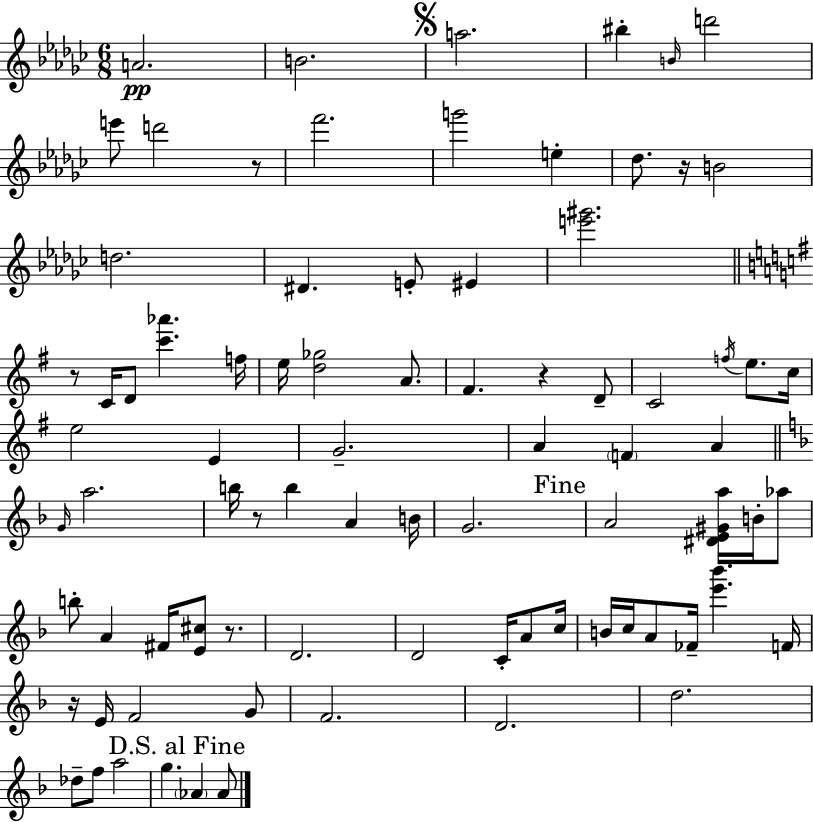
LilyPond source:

{
  \clef treble
  \numericTimeSignature
  \time 6/8
  \key ees \minor
  a'2.\pp | b'2. | \mark \markup { \musicglyph "scripts.segno" } a''2. | bis''4-. \grace { b'16 } d'''2 | \break e'''8 d'''2 r8 | f'''2. | g'''2 e''4-. | des''8. r16 b'2 | \break d''2. | dis'4. e'8-. eis'4 | <e''' gis'''>2. | \bar "||" \break \key e \minor r8 c'16 d'8 <c''' aes'''>4. f''16 | e''16 <d'' ges''>2 a'8. | fis'4. r4 d'8-- | c'2 \acciaccatura { f''16 } e''8. c''16 | \break e''2 e'4 | g'2.-- | a'4 \parenthesize f'4 a'4 | \bar "||" \break \key d \minor \grace { g'16 } a''2. | b''16 r8 b''4 a'4 b'16 | g'2. | \once \override Score.RehearsalMark.break-visibility = #begin-of-line-invisible \once \override Score.RehearsalMark.self-alignment-X = #RIGHT \mark "Fine" a'2 <dis' e' gis' a''>16 b'16-. aes''8 | \break b''8-. a'4 fis'16 <e' cis''>8 r8. | d'2. | d'2 c'16-. a'8 c''16 | b'16 c''16 a'8 fes'16-- <e''' bes'''>4. f'16 | \break r16 e'16 f'2 g'8 | f'2. | d'2. | d''2. | \break des''8-- f''8 a''2 | g''4. \parenthesize aes'4 aes'8 | \once \override Score.RehearsalMark.break-visibility = #begin-of-line-invisible \once \override Score.RehearsalMark.self-alignment-X = #RIGHT \mark "D.S. al Fine" \bar "|."
}